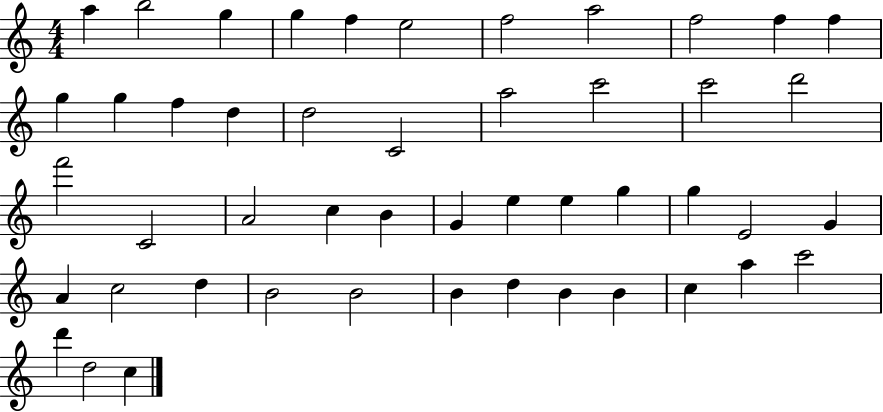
A5/q B5/h G5/q G5/q F5/q E5/h F5/h A5/h F5/h F5/q F5/q G5/q G5/q F5/q D5/q D5/h C4/h A5/h C6/h C6/h D6/h F6/h C4/h A4/h C5/q B4/q G4/q E5/q E5/q G5/q G5/q E4/h G4/q A4/q C5/h D5/q B4/h B4/h B4/q D5/q B4/q B4/q C5/q A5/q C6/h D6/q D5/h C5/q